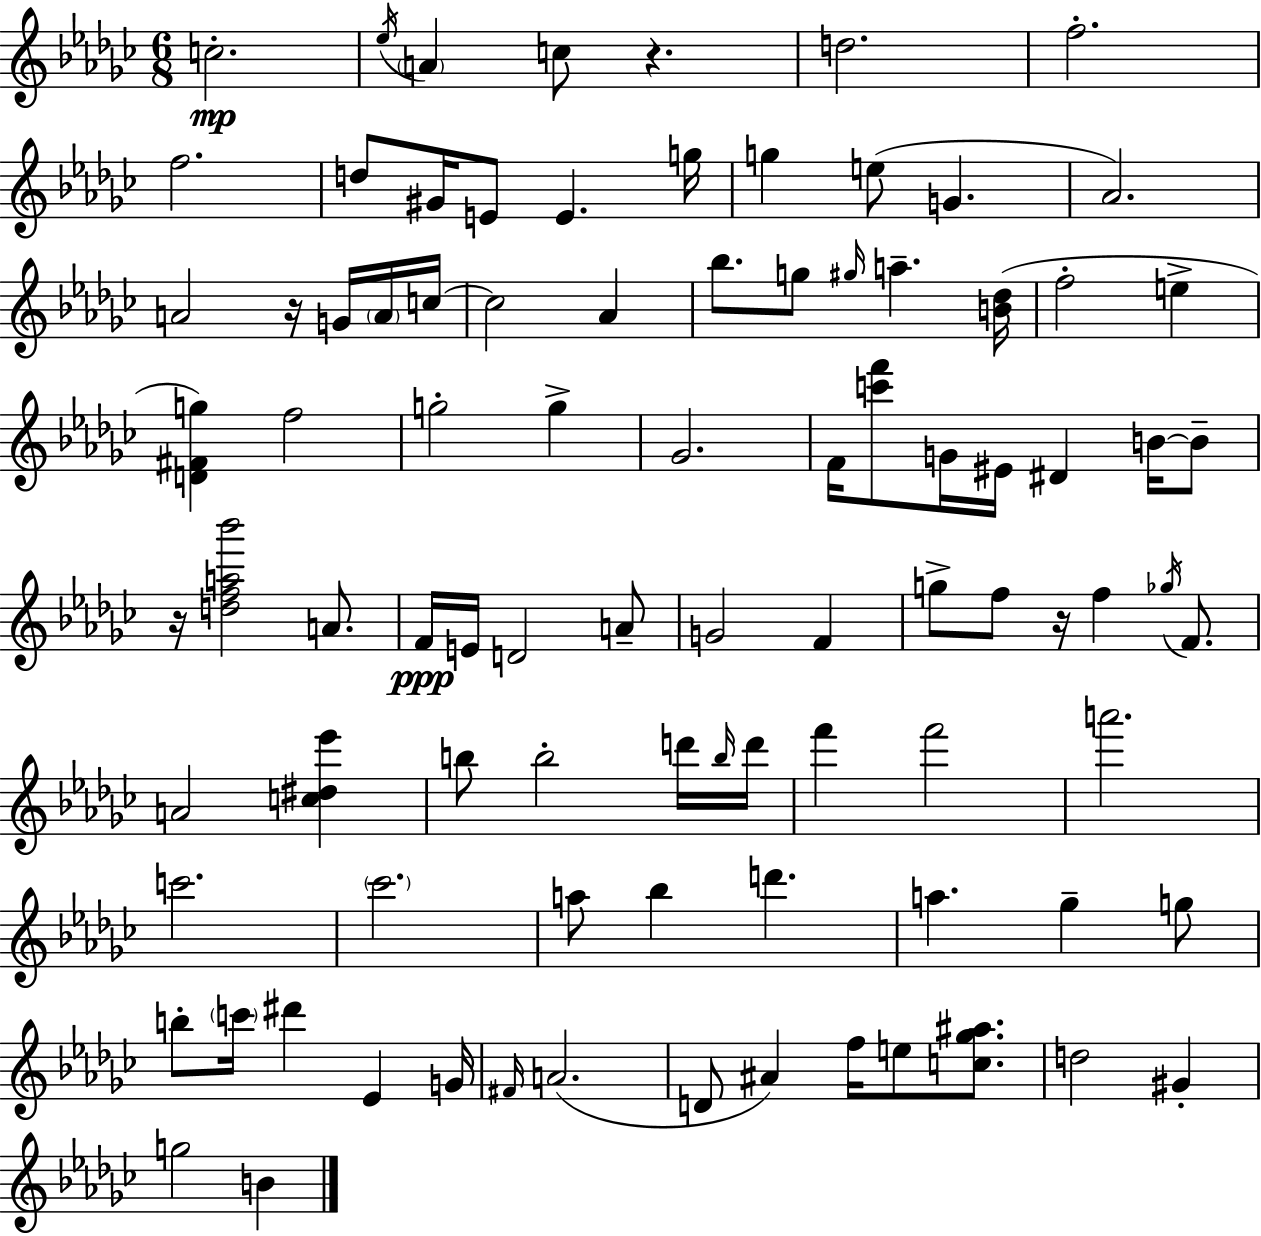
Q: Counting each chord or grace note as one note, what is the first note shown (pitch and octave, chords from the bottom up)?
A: C5